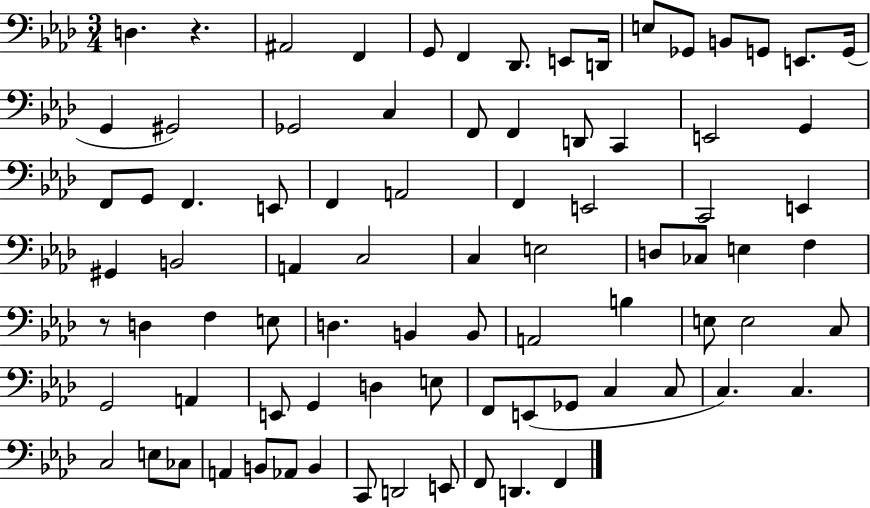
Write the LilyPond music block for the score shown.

{
  \clef bass
  \numericTimeSignature
  \time 3/4
  \key aes \major
  d4. r4. | ais,2 f,4 | g,8 f,4 des,8. e,8 d,16 | e8 ges,8 b,8 g,8 e,8. g,16( | \break g,4 gis,2) | ges,2 c4 | f,8 f,4 d,8 c,4 | e,2 g,4 | \break f,8 g,8 f,4. e,8 | f,4 a,2 | f,4 e,2 | c,2 e,4 | \break gis,4 b,2 | a,4 c2 | c4 e2 | d8 ces8 e4 f4 | \break r8 d4 f4 e8 | d4. b,4 b,8 | a,2 b4 | e8 e2 c8 | \break g,2 a,4 | e,8 g,4 d4 e8 | f,8 e,8( ges,8 c4 c8 | c4.) c4. | \break c2 e8 ces8 | a,4 b,8 aes,8 b,4 | c,8 d,2 e,8 | f,8 d,4. f,4 | \break \bar "|."
}